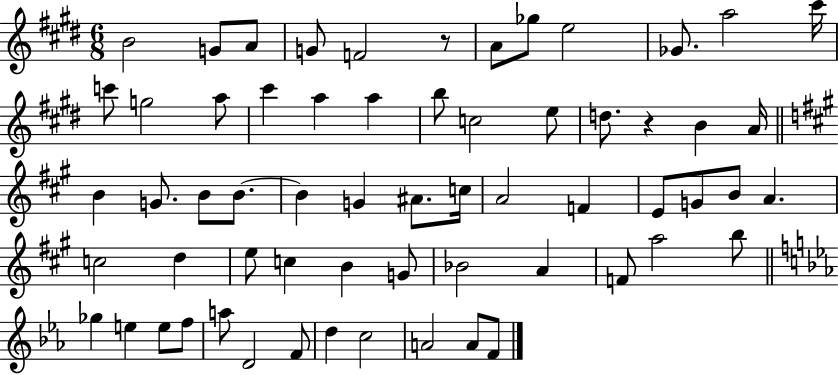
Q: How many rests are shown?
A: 2